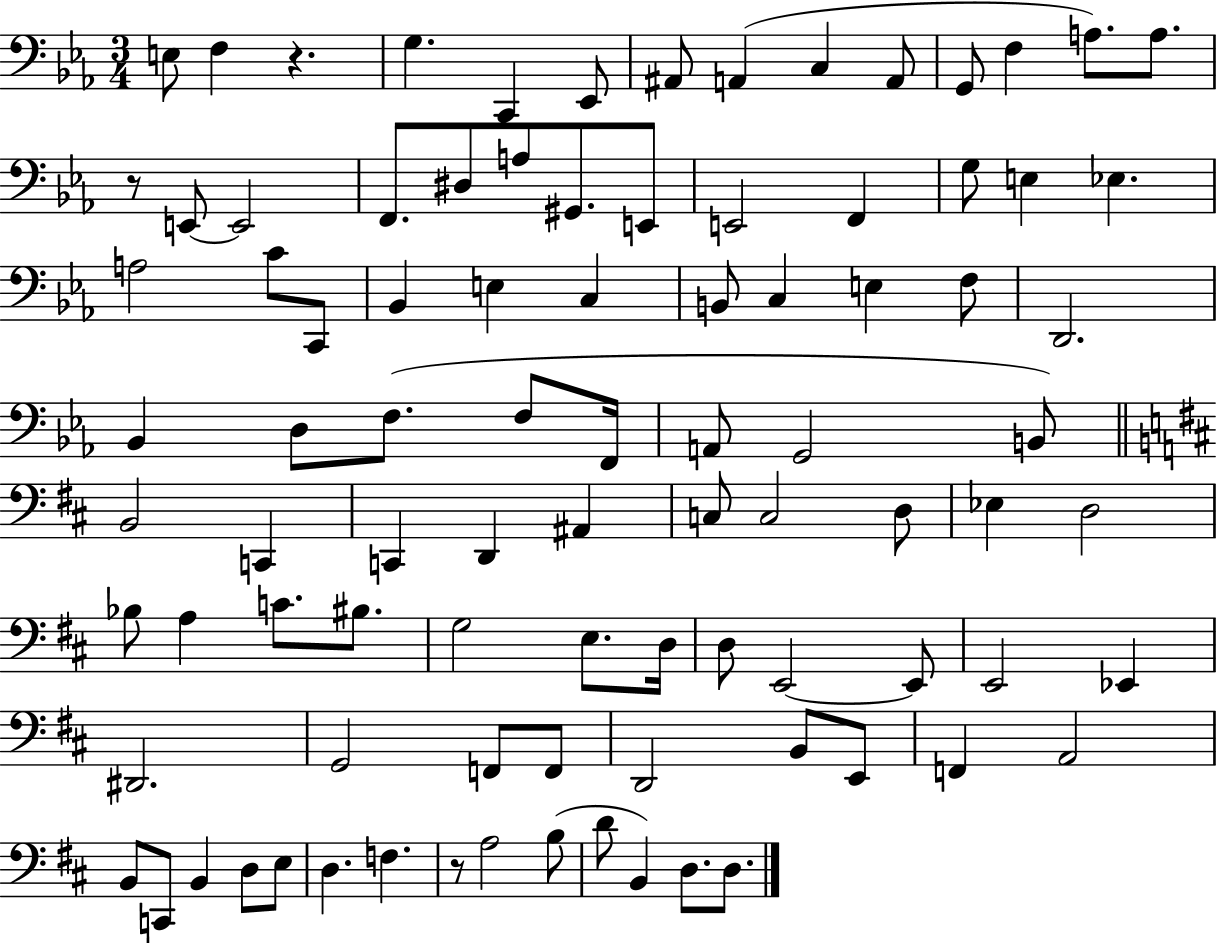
{
  \clef bass
  \numericTimeSignature
  \time 3/4
  \key ees \major
  e8 f4 r4. | g4. c,4 ees,8 | ais,8 a,4( c4 a,8 | g,8 f4 a8.) a8. | \break r8 e,8~ e,2 | f,8. dis8 a8 gis,8. e,8 | e,2 f,4 | g8 e4 ees4. | \break a2 c'8 c,8 | bes,4 e4 c4 | b,8 c4 e4 f8 | d,2. | \break bes,4 d8 f8.( f8 f,16 | a,8 g,2 b,8) | \bar "||" \break \key d \major b,2 c,4 | c,4 d,4 ais,4 | c8 c2 d8 | ees4 d2 | \break bes8 a4 c'8. bis8. | g2 e8. d16 | d8 e,2~ e,8 | e,2 ees,4 | \break dis,2. | g,2 f,8 f,8 | d,2 b,8 e,8 | f,4 a,2 | \break b,8 c,8 b,4 d8 e8 | d4. f4. | r8 a2 b8( | d'8 b,4) d8. d8. | \break \bar "|."
}